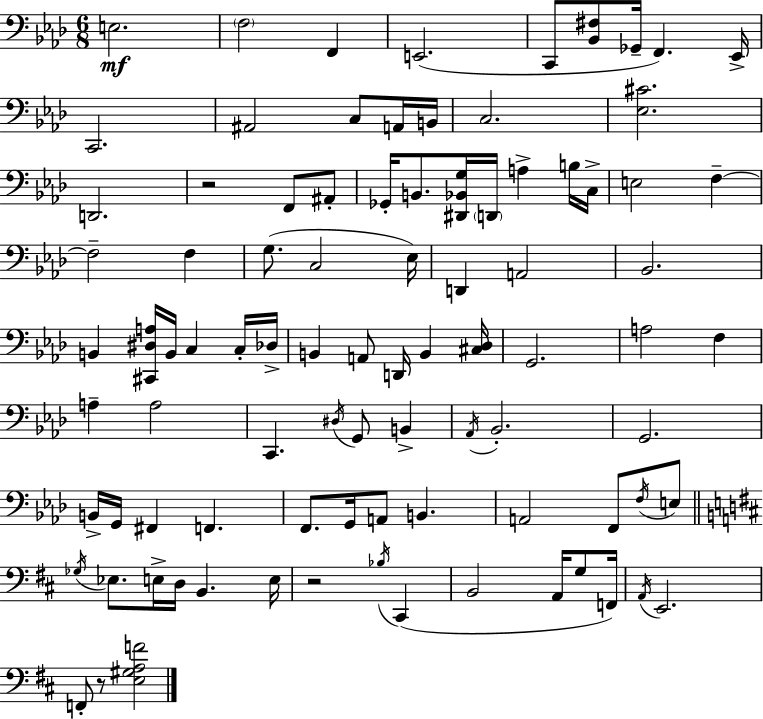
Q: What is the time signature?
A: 6/8